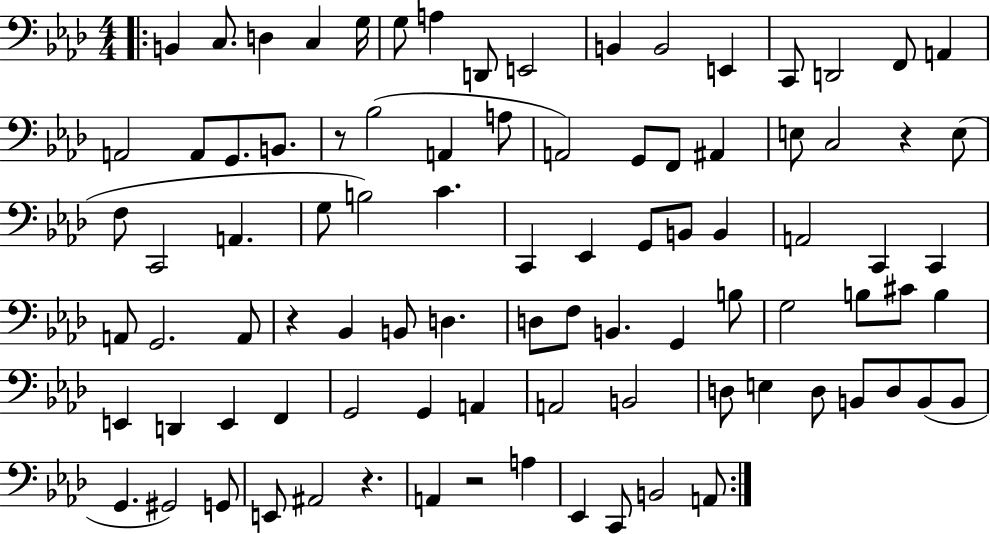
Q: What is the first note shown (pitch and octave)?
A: B2